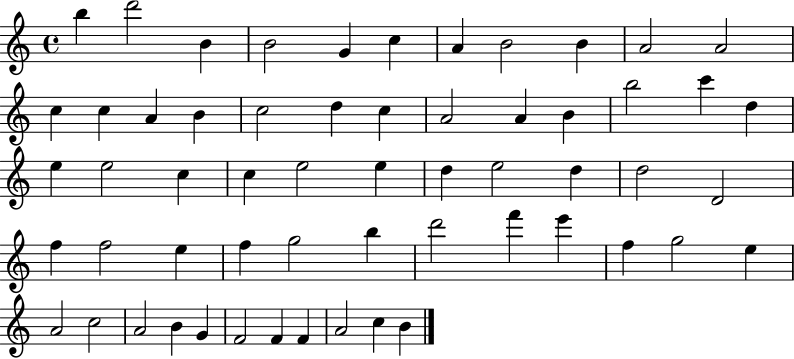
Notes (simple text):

B5/q D6/h B4/q B4/h G4/q C5/q A4/q B4/h B4/q A4/h A4/h C5/q C5/q A4/q B4/q C5/h D5/q C5/q A4/h A4/q B4/q B5/h C6/q D5/q E5/q E5/h C5/q C5/q E5/h E5/q D5/q E5/h D5/q D5/h D4/h F5/q F5/h E5/q F5/q G5/h B5/q D6/h F6/q E6/q F5/q G5/h E5/q A4/h C5/h A4/h B4/q G4/q F4/h F4/q F4/q A4/h C5/q B4/q